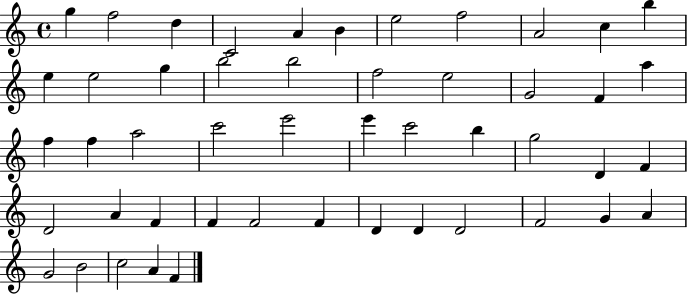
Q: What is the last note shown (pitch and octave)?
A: F4